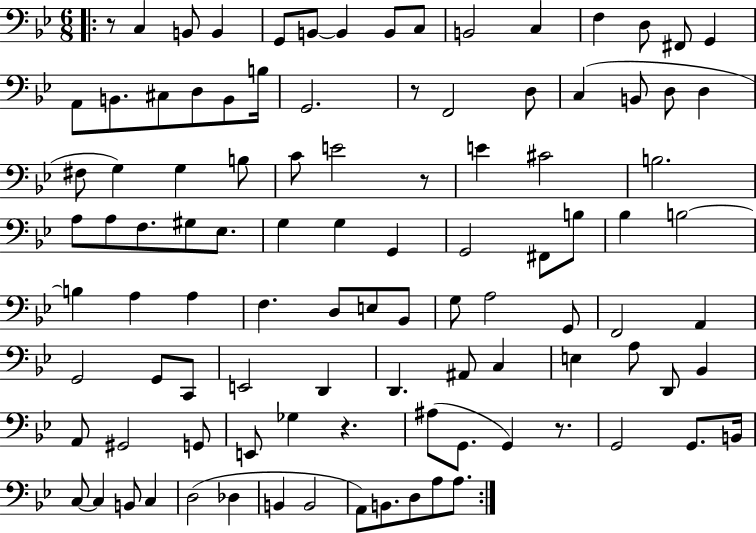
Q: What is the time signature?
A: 6/8